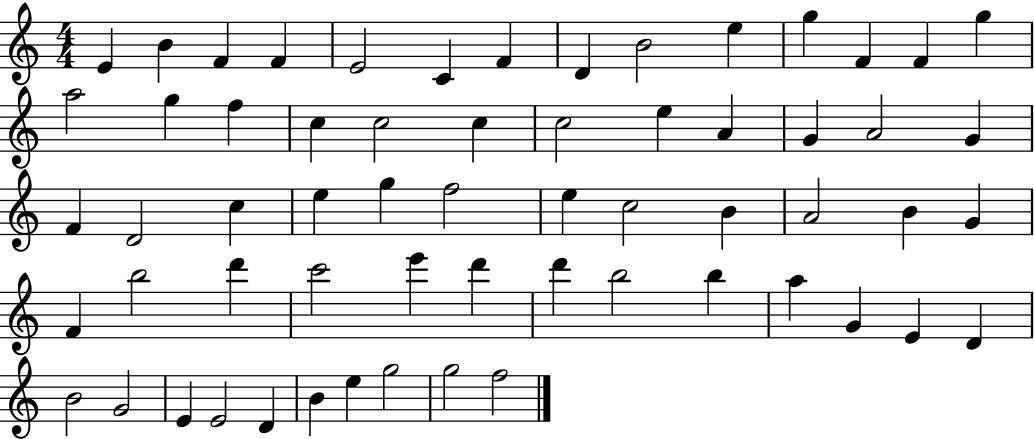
X:1
T:
M:4/4
L:1/8
K:C
E2 B2 F2 F2 | E4 C2 F2 | D2 B4 e2 | g2 F2 F2 g2 |
a4 g2 f2 | c2 c4 c2 | c4 e2 A2 | G2 A4 G2 |
F2 D4 c2 | e2 g2 f4 | e2 c4 B2 | A4 B2 G2 |
F2 b4 d'2 | c'4 e'2 d'2 | d'2 b4 b2 | a2 G2 E2 D2 |
B4 G4 | E2 E4 D2 | B2 e2 g4 | g4 f4 |]